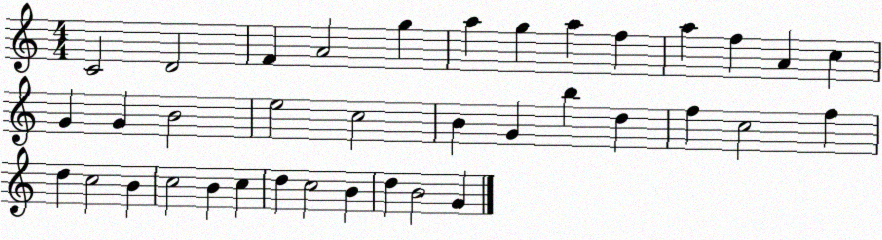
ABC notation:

X:1
T:
M:4/4
L:1/8
K:C
C4 D4 | F2 A4 g2 | a2 g2 a2 f2 | a2 f2 A2 c2 |
G2 G2 B4 | e4 c4 | B2 G2 b2 d2 | f2 c4 f2 |
d2 c4 B2 | c4 B2 c2 | d2 c4 B2 | d2 B4 G2 |]